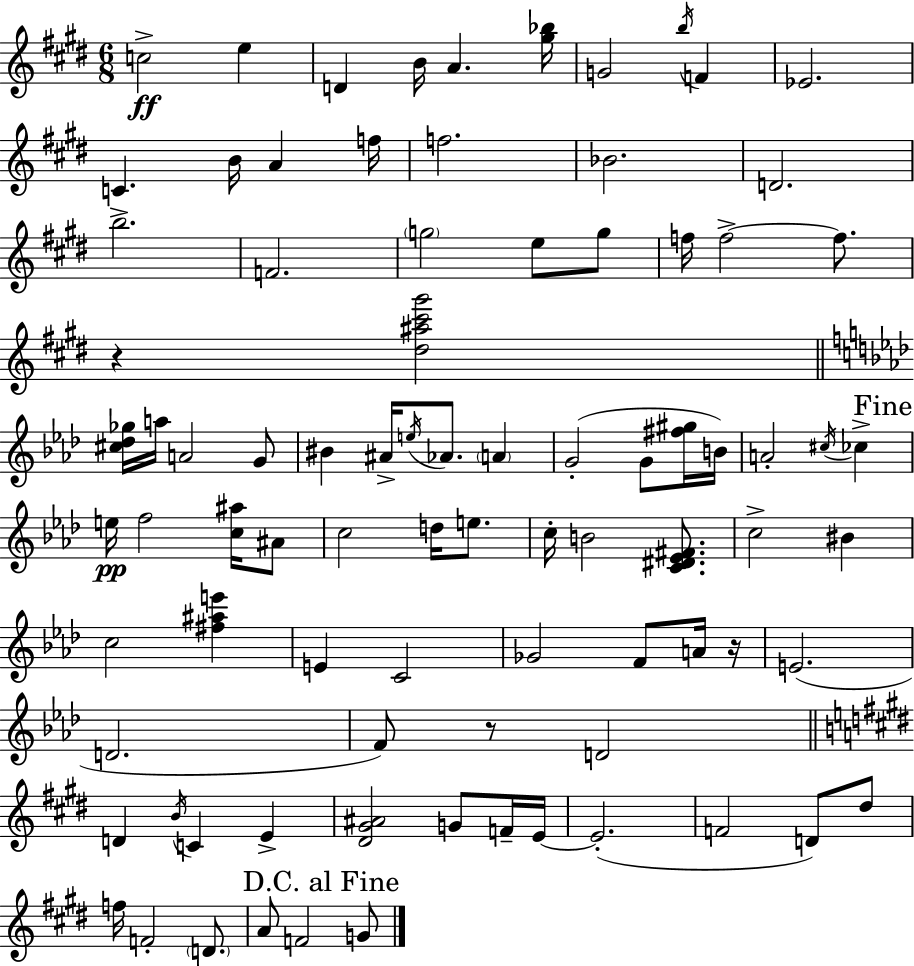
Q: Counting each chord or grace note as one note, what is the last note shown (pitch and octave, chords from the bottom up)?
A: G4